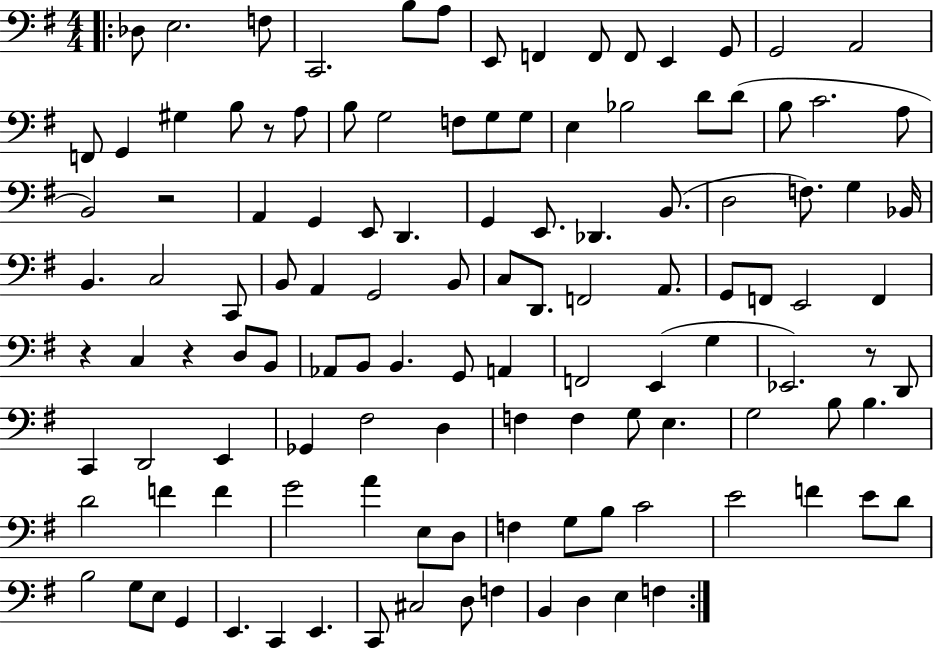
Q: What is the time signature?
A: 4/4